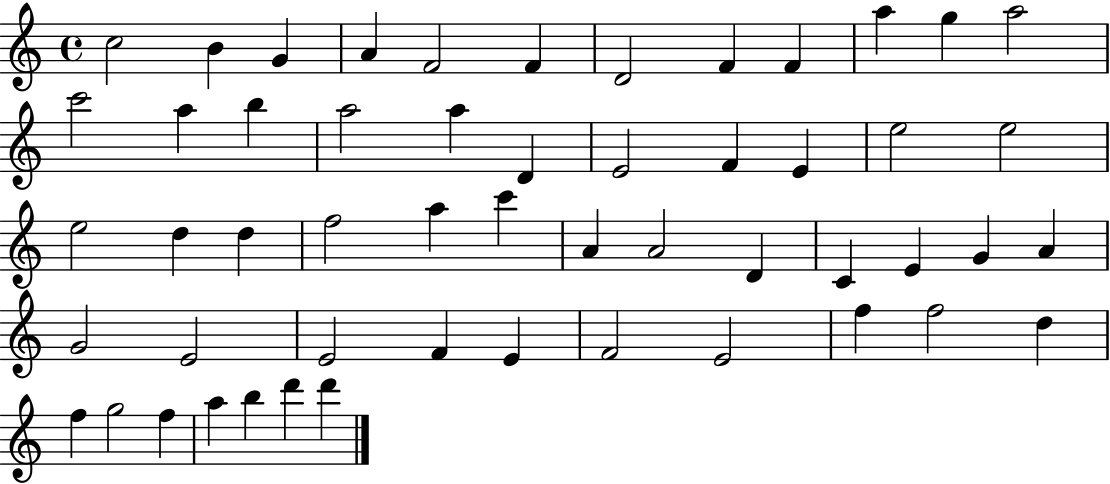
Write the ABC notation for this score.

X:1
T:
M:C
L:1/8
K:C
c4 B2 G2 | A2 F4 F2 | D4 F2 F2 | a2 g2 a4 |
c'4 a2 b2 | a4 a2 D2 | E4 F2 E2 | e4 e4 |
e4 d2 d2 | f4 a2 c'2 | A2 A4 D2 | C2 E2 G2 A2 |
G4 E4 | E4 F2 E2 | F4 E4 | f2 f4 d2 |
f2 g4 f2 | a2 b2 d'2 d'2 |]